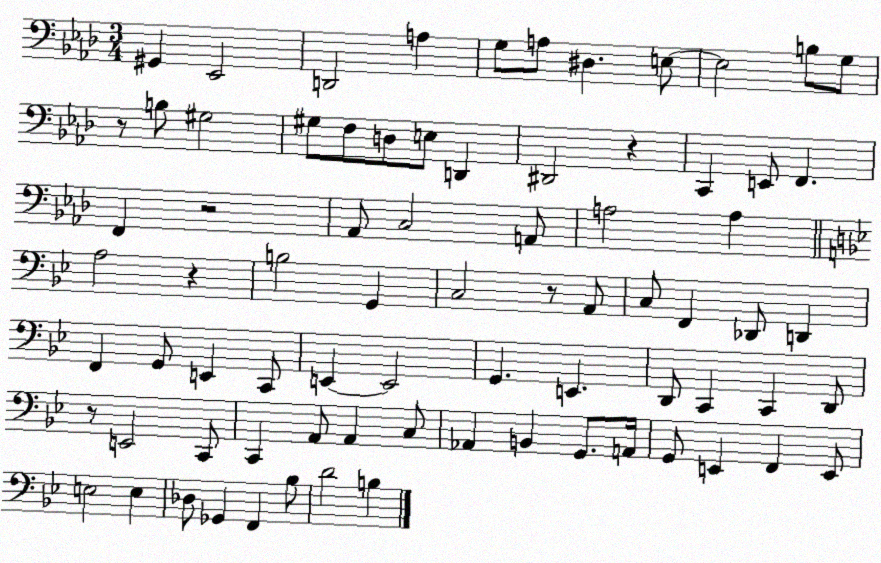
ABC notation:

X:1
T:
M:3/4
L:1/8
K:Ab clef=bass
^G,,2 E,,4 | =D,,4 =A,2 | G, =A, ^D,3 =E,- | =E,4 =B, G, |
z =B, ^G,4 | ^G, F, =D, =E, =D,,2 | ^D,,4 z2 | C,,2 =E,, F,,3 |
F,,2 z4 | A,, C,4 =A,, | =A,4 =A,2 ||
K:Bb clef=bass
A,4 z2 | =B,4 G,,2 | C,4 z A,, | C, F,,2 _D,, =D,,2 |
F,,2 G,, =E,,2 C,, | =E,,2- =E,,4 | G,,3 =E,,3 | D,, C,,2 C,,2 D,, |
z =E,,4 C,, | C,,2 A,, A,,2 C, | _A,,2 =B,,2 G,,3/2 =A,,/2 | G,, =E,,2 F,,2 =E,, |
=E,4 =E,2 | _D, _G,,2 F,,2 B, | D4 =B,2 |]